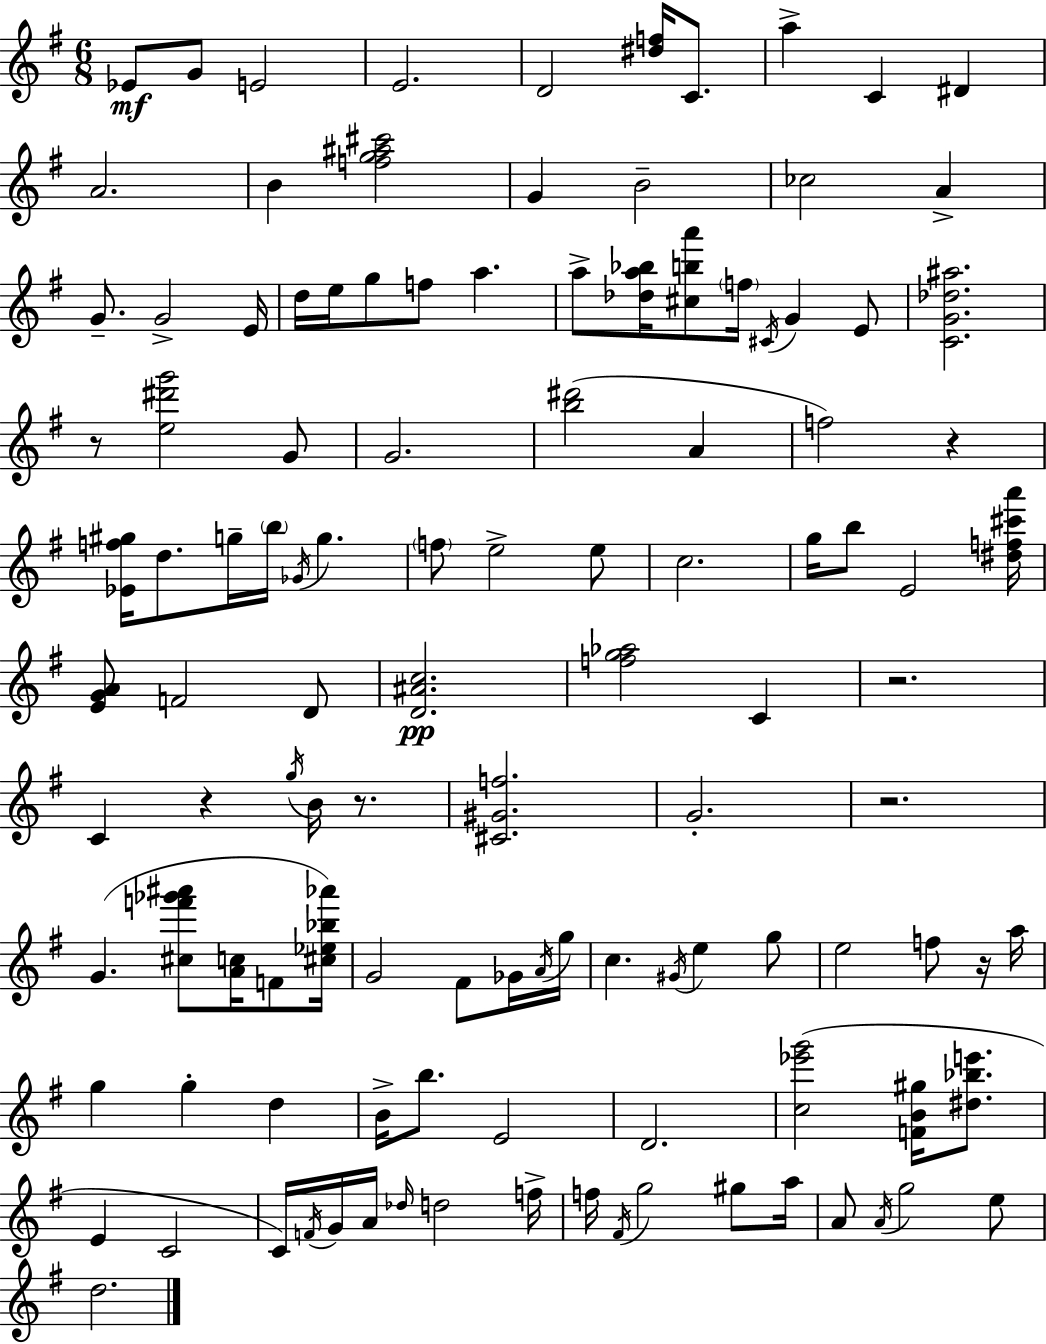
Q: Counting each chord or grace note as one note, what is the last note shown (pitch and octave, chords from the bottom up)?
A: D5